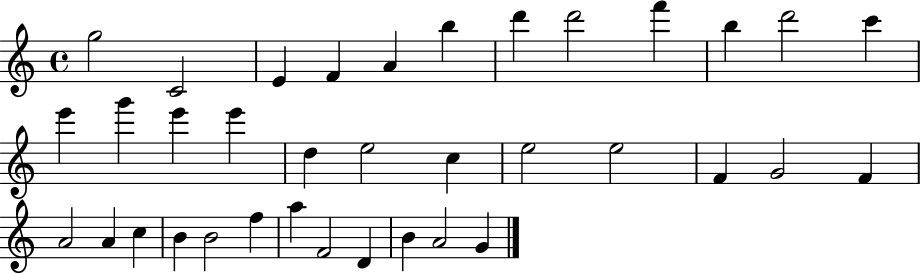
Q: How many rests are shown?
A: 0